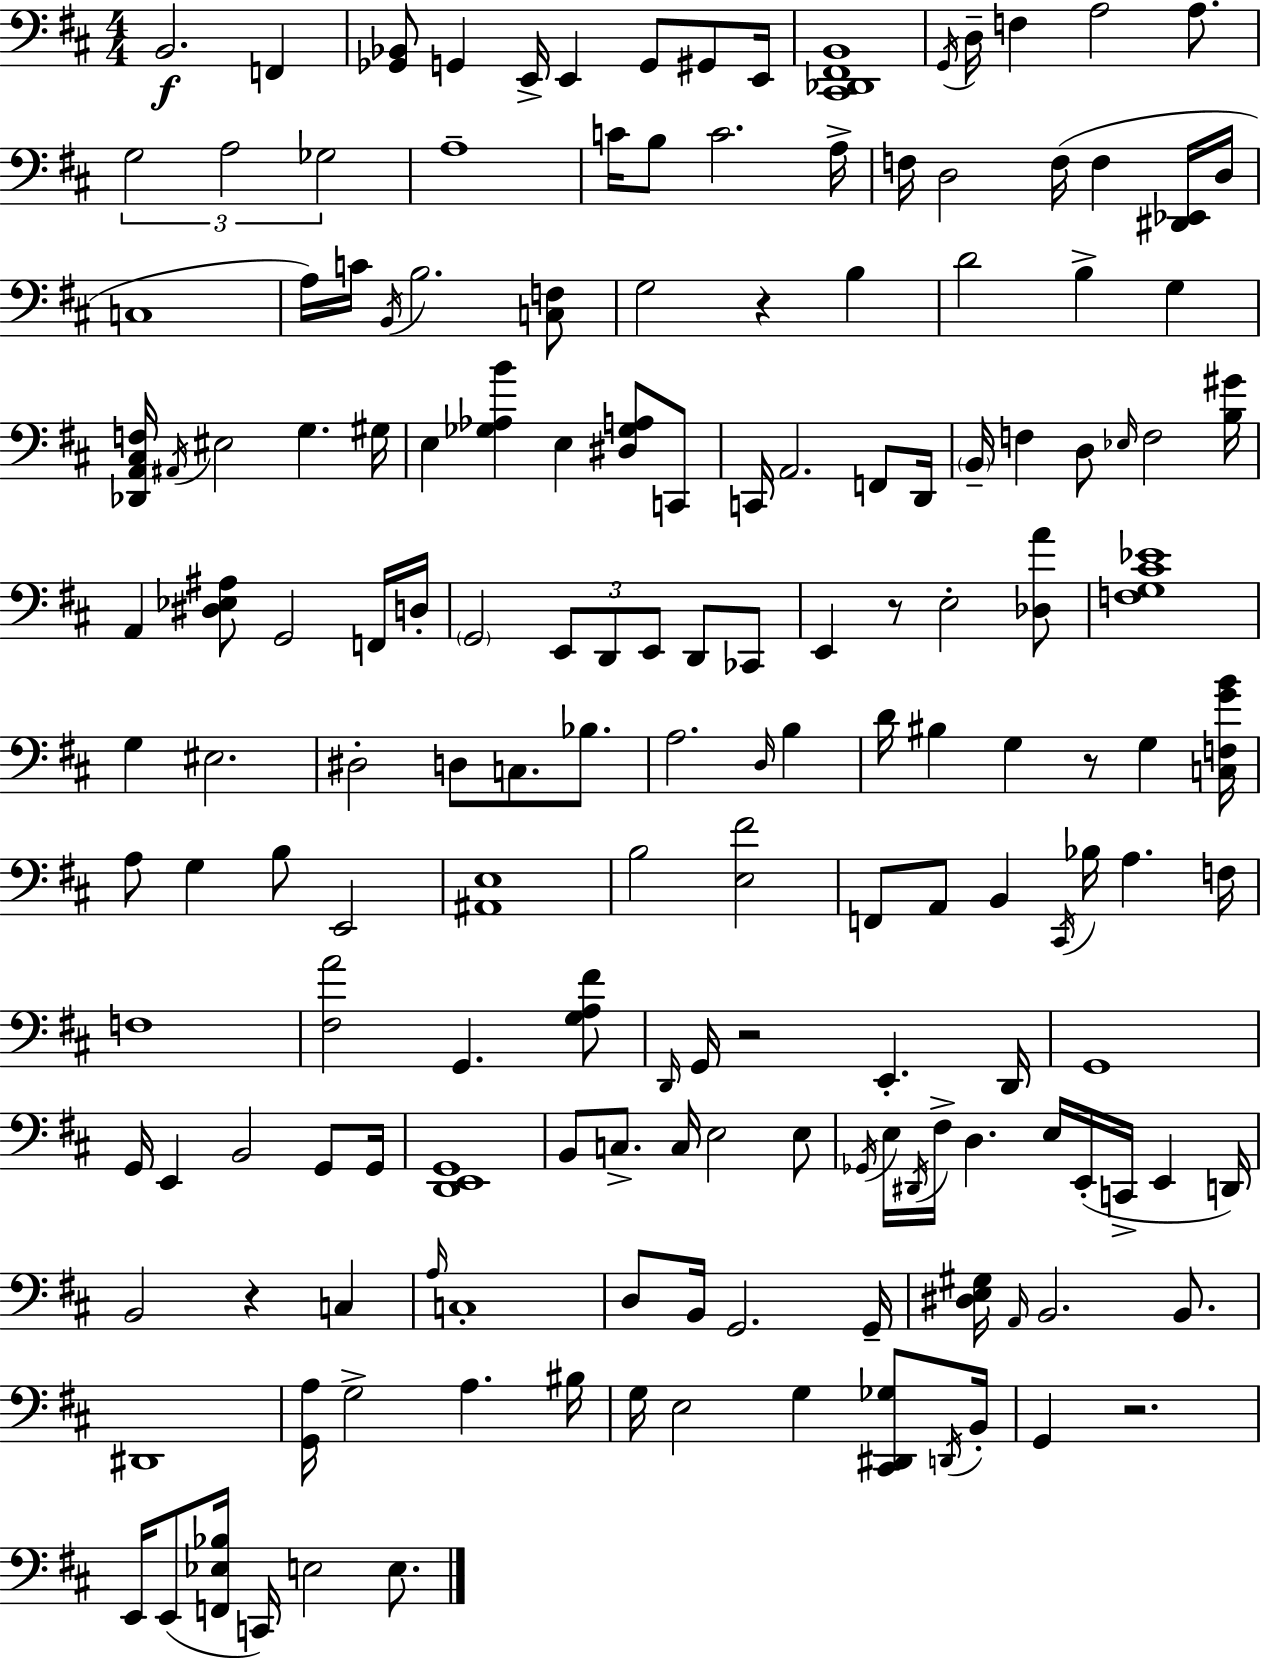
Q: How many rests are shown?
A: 6